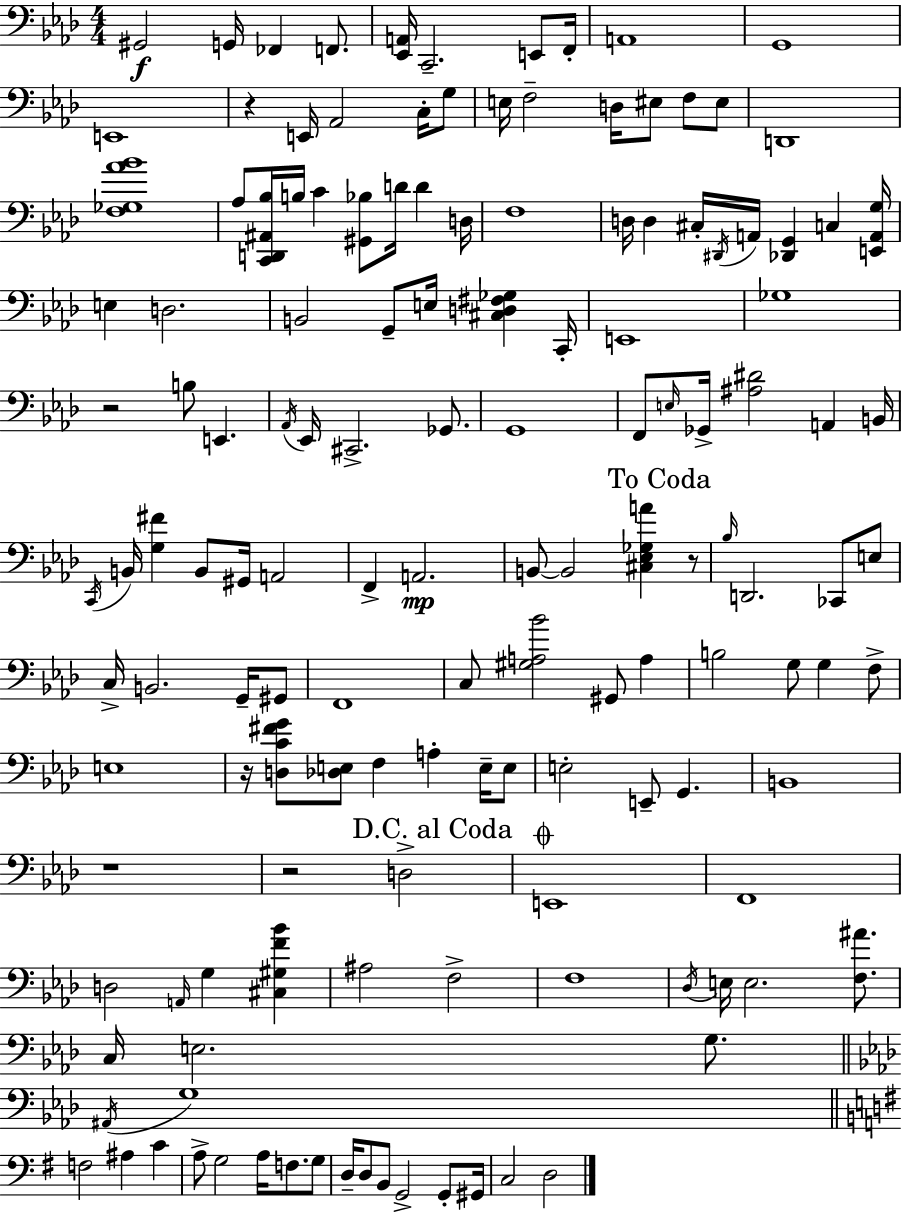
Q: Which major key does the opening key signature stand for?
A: Ab major